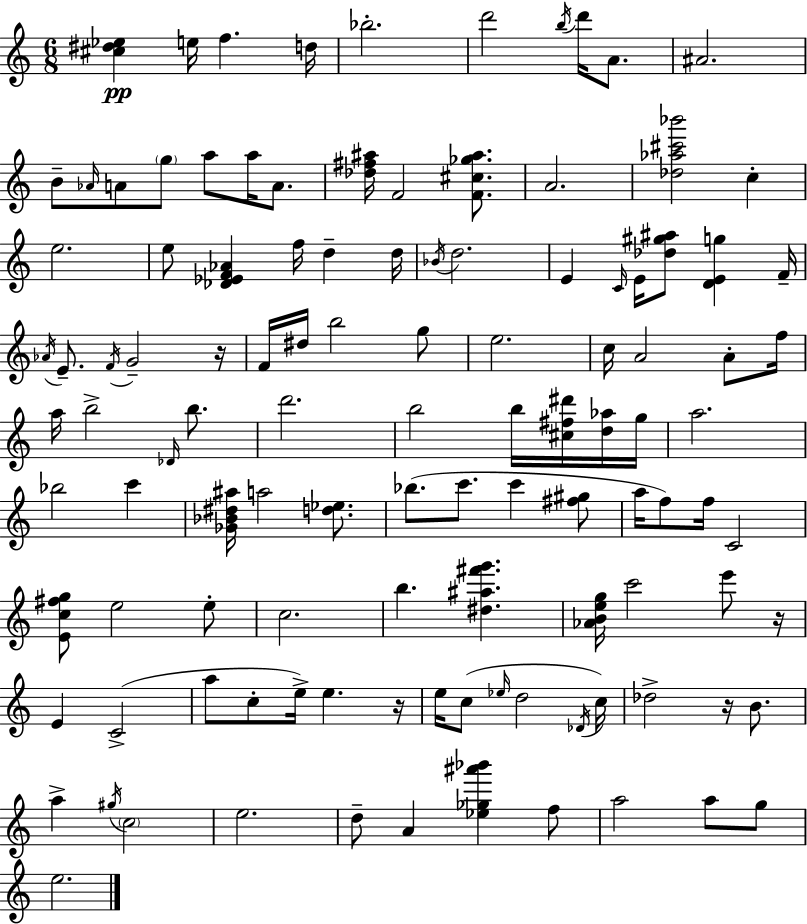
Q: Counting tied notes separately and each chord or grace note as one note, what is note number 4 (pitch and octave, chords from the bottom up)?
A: D5